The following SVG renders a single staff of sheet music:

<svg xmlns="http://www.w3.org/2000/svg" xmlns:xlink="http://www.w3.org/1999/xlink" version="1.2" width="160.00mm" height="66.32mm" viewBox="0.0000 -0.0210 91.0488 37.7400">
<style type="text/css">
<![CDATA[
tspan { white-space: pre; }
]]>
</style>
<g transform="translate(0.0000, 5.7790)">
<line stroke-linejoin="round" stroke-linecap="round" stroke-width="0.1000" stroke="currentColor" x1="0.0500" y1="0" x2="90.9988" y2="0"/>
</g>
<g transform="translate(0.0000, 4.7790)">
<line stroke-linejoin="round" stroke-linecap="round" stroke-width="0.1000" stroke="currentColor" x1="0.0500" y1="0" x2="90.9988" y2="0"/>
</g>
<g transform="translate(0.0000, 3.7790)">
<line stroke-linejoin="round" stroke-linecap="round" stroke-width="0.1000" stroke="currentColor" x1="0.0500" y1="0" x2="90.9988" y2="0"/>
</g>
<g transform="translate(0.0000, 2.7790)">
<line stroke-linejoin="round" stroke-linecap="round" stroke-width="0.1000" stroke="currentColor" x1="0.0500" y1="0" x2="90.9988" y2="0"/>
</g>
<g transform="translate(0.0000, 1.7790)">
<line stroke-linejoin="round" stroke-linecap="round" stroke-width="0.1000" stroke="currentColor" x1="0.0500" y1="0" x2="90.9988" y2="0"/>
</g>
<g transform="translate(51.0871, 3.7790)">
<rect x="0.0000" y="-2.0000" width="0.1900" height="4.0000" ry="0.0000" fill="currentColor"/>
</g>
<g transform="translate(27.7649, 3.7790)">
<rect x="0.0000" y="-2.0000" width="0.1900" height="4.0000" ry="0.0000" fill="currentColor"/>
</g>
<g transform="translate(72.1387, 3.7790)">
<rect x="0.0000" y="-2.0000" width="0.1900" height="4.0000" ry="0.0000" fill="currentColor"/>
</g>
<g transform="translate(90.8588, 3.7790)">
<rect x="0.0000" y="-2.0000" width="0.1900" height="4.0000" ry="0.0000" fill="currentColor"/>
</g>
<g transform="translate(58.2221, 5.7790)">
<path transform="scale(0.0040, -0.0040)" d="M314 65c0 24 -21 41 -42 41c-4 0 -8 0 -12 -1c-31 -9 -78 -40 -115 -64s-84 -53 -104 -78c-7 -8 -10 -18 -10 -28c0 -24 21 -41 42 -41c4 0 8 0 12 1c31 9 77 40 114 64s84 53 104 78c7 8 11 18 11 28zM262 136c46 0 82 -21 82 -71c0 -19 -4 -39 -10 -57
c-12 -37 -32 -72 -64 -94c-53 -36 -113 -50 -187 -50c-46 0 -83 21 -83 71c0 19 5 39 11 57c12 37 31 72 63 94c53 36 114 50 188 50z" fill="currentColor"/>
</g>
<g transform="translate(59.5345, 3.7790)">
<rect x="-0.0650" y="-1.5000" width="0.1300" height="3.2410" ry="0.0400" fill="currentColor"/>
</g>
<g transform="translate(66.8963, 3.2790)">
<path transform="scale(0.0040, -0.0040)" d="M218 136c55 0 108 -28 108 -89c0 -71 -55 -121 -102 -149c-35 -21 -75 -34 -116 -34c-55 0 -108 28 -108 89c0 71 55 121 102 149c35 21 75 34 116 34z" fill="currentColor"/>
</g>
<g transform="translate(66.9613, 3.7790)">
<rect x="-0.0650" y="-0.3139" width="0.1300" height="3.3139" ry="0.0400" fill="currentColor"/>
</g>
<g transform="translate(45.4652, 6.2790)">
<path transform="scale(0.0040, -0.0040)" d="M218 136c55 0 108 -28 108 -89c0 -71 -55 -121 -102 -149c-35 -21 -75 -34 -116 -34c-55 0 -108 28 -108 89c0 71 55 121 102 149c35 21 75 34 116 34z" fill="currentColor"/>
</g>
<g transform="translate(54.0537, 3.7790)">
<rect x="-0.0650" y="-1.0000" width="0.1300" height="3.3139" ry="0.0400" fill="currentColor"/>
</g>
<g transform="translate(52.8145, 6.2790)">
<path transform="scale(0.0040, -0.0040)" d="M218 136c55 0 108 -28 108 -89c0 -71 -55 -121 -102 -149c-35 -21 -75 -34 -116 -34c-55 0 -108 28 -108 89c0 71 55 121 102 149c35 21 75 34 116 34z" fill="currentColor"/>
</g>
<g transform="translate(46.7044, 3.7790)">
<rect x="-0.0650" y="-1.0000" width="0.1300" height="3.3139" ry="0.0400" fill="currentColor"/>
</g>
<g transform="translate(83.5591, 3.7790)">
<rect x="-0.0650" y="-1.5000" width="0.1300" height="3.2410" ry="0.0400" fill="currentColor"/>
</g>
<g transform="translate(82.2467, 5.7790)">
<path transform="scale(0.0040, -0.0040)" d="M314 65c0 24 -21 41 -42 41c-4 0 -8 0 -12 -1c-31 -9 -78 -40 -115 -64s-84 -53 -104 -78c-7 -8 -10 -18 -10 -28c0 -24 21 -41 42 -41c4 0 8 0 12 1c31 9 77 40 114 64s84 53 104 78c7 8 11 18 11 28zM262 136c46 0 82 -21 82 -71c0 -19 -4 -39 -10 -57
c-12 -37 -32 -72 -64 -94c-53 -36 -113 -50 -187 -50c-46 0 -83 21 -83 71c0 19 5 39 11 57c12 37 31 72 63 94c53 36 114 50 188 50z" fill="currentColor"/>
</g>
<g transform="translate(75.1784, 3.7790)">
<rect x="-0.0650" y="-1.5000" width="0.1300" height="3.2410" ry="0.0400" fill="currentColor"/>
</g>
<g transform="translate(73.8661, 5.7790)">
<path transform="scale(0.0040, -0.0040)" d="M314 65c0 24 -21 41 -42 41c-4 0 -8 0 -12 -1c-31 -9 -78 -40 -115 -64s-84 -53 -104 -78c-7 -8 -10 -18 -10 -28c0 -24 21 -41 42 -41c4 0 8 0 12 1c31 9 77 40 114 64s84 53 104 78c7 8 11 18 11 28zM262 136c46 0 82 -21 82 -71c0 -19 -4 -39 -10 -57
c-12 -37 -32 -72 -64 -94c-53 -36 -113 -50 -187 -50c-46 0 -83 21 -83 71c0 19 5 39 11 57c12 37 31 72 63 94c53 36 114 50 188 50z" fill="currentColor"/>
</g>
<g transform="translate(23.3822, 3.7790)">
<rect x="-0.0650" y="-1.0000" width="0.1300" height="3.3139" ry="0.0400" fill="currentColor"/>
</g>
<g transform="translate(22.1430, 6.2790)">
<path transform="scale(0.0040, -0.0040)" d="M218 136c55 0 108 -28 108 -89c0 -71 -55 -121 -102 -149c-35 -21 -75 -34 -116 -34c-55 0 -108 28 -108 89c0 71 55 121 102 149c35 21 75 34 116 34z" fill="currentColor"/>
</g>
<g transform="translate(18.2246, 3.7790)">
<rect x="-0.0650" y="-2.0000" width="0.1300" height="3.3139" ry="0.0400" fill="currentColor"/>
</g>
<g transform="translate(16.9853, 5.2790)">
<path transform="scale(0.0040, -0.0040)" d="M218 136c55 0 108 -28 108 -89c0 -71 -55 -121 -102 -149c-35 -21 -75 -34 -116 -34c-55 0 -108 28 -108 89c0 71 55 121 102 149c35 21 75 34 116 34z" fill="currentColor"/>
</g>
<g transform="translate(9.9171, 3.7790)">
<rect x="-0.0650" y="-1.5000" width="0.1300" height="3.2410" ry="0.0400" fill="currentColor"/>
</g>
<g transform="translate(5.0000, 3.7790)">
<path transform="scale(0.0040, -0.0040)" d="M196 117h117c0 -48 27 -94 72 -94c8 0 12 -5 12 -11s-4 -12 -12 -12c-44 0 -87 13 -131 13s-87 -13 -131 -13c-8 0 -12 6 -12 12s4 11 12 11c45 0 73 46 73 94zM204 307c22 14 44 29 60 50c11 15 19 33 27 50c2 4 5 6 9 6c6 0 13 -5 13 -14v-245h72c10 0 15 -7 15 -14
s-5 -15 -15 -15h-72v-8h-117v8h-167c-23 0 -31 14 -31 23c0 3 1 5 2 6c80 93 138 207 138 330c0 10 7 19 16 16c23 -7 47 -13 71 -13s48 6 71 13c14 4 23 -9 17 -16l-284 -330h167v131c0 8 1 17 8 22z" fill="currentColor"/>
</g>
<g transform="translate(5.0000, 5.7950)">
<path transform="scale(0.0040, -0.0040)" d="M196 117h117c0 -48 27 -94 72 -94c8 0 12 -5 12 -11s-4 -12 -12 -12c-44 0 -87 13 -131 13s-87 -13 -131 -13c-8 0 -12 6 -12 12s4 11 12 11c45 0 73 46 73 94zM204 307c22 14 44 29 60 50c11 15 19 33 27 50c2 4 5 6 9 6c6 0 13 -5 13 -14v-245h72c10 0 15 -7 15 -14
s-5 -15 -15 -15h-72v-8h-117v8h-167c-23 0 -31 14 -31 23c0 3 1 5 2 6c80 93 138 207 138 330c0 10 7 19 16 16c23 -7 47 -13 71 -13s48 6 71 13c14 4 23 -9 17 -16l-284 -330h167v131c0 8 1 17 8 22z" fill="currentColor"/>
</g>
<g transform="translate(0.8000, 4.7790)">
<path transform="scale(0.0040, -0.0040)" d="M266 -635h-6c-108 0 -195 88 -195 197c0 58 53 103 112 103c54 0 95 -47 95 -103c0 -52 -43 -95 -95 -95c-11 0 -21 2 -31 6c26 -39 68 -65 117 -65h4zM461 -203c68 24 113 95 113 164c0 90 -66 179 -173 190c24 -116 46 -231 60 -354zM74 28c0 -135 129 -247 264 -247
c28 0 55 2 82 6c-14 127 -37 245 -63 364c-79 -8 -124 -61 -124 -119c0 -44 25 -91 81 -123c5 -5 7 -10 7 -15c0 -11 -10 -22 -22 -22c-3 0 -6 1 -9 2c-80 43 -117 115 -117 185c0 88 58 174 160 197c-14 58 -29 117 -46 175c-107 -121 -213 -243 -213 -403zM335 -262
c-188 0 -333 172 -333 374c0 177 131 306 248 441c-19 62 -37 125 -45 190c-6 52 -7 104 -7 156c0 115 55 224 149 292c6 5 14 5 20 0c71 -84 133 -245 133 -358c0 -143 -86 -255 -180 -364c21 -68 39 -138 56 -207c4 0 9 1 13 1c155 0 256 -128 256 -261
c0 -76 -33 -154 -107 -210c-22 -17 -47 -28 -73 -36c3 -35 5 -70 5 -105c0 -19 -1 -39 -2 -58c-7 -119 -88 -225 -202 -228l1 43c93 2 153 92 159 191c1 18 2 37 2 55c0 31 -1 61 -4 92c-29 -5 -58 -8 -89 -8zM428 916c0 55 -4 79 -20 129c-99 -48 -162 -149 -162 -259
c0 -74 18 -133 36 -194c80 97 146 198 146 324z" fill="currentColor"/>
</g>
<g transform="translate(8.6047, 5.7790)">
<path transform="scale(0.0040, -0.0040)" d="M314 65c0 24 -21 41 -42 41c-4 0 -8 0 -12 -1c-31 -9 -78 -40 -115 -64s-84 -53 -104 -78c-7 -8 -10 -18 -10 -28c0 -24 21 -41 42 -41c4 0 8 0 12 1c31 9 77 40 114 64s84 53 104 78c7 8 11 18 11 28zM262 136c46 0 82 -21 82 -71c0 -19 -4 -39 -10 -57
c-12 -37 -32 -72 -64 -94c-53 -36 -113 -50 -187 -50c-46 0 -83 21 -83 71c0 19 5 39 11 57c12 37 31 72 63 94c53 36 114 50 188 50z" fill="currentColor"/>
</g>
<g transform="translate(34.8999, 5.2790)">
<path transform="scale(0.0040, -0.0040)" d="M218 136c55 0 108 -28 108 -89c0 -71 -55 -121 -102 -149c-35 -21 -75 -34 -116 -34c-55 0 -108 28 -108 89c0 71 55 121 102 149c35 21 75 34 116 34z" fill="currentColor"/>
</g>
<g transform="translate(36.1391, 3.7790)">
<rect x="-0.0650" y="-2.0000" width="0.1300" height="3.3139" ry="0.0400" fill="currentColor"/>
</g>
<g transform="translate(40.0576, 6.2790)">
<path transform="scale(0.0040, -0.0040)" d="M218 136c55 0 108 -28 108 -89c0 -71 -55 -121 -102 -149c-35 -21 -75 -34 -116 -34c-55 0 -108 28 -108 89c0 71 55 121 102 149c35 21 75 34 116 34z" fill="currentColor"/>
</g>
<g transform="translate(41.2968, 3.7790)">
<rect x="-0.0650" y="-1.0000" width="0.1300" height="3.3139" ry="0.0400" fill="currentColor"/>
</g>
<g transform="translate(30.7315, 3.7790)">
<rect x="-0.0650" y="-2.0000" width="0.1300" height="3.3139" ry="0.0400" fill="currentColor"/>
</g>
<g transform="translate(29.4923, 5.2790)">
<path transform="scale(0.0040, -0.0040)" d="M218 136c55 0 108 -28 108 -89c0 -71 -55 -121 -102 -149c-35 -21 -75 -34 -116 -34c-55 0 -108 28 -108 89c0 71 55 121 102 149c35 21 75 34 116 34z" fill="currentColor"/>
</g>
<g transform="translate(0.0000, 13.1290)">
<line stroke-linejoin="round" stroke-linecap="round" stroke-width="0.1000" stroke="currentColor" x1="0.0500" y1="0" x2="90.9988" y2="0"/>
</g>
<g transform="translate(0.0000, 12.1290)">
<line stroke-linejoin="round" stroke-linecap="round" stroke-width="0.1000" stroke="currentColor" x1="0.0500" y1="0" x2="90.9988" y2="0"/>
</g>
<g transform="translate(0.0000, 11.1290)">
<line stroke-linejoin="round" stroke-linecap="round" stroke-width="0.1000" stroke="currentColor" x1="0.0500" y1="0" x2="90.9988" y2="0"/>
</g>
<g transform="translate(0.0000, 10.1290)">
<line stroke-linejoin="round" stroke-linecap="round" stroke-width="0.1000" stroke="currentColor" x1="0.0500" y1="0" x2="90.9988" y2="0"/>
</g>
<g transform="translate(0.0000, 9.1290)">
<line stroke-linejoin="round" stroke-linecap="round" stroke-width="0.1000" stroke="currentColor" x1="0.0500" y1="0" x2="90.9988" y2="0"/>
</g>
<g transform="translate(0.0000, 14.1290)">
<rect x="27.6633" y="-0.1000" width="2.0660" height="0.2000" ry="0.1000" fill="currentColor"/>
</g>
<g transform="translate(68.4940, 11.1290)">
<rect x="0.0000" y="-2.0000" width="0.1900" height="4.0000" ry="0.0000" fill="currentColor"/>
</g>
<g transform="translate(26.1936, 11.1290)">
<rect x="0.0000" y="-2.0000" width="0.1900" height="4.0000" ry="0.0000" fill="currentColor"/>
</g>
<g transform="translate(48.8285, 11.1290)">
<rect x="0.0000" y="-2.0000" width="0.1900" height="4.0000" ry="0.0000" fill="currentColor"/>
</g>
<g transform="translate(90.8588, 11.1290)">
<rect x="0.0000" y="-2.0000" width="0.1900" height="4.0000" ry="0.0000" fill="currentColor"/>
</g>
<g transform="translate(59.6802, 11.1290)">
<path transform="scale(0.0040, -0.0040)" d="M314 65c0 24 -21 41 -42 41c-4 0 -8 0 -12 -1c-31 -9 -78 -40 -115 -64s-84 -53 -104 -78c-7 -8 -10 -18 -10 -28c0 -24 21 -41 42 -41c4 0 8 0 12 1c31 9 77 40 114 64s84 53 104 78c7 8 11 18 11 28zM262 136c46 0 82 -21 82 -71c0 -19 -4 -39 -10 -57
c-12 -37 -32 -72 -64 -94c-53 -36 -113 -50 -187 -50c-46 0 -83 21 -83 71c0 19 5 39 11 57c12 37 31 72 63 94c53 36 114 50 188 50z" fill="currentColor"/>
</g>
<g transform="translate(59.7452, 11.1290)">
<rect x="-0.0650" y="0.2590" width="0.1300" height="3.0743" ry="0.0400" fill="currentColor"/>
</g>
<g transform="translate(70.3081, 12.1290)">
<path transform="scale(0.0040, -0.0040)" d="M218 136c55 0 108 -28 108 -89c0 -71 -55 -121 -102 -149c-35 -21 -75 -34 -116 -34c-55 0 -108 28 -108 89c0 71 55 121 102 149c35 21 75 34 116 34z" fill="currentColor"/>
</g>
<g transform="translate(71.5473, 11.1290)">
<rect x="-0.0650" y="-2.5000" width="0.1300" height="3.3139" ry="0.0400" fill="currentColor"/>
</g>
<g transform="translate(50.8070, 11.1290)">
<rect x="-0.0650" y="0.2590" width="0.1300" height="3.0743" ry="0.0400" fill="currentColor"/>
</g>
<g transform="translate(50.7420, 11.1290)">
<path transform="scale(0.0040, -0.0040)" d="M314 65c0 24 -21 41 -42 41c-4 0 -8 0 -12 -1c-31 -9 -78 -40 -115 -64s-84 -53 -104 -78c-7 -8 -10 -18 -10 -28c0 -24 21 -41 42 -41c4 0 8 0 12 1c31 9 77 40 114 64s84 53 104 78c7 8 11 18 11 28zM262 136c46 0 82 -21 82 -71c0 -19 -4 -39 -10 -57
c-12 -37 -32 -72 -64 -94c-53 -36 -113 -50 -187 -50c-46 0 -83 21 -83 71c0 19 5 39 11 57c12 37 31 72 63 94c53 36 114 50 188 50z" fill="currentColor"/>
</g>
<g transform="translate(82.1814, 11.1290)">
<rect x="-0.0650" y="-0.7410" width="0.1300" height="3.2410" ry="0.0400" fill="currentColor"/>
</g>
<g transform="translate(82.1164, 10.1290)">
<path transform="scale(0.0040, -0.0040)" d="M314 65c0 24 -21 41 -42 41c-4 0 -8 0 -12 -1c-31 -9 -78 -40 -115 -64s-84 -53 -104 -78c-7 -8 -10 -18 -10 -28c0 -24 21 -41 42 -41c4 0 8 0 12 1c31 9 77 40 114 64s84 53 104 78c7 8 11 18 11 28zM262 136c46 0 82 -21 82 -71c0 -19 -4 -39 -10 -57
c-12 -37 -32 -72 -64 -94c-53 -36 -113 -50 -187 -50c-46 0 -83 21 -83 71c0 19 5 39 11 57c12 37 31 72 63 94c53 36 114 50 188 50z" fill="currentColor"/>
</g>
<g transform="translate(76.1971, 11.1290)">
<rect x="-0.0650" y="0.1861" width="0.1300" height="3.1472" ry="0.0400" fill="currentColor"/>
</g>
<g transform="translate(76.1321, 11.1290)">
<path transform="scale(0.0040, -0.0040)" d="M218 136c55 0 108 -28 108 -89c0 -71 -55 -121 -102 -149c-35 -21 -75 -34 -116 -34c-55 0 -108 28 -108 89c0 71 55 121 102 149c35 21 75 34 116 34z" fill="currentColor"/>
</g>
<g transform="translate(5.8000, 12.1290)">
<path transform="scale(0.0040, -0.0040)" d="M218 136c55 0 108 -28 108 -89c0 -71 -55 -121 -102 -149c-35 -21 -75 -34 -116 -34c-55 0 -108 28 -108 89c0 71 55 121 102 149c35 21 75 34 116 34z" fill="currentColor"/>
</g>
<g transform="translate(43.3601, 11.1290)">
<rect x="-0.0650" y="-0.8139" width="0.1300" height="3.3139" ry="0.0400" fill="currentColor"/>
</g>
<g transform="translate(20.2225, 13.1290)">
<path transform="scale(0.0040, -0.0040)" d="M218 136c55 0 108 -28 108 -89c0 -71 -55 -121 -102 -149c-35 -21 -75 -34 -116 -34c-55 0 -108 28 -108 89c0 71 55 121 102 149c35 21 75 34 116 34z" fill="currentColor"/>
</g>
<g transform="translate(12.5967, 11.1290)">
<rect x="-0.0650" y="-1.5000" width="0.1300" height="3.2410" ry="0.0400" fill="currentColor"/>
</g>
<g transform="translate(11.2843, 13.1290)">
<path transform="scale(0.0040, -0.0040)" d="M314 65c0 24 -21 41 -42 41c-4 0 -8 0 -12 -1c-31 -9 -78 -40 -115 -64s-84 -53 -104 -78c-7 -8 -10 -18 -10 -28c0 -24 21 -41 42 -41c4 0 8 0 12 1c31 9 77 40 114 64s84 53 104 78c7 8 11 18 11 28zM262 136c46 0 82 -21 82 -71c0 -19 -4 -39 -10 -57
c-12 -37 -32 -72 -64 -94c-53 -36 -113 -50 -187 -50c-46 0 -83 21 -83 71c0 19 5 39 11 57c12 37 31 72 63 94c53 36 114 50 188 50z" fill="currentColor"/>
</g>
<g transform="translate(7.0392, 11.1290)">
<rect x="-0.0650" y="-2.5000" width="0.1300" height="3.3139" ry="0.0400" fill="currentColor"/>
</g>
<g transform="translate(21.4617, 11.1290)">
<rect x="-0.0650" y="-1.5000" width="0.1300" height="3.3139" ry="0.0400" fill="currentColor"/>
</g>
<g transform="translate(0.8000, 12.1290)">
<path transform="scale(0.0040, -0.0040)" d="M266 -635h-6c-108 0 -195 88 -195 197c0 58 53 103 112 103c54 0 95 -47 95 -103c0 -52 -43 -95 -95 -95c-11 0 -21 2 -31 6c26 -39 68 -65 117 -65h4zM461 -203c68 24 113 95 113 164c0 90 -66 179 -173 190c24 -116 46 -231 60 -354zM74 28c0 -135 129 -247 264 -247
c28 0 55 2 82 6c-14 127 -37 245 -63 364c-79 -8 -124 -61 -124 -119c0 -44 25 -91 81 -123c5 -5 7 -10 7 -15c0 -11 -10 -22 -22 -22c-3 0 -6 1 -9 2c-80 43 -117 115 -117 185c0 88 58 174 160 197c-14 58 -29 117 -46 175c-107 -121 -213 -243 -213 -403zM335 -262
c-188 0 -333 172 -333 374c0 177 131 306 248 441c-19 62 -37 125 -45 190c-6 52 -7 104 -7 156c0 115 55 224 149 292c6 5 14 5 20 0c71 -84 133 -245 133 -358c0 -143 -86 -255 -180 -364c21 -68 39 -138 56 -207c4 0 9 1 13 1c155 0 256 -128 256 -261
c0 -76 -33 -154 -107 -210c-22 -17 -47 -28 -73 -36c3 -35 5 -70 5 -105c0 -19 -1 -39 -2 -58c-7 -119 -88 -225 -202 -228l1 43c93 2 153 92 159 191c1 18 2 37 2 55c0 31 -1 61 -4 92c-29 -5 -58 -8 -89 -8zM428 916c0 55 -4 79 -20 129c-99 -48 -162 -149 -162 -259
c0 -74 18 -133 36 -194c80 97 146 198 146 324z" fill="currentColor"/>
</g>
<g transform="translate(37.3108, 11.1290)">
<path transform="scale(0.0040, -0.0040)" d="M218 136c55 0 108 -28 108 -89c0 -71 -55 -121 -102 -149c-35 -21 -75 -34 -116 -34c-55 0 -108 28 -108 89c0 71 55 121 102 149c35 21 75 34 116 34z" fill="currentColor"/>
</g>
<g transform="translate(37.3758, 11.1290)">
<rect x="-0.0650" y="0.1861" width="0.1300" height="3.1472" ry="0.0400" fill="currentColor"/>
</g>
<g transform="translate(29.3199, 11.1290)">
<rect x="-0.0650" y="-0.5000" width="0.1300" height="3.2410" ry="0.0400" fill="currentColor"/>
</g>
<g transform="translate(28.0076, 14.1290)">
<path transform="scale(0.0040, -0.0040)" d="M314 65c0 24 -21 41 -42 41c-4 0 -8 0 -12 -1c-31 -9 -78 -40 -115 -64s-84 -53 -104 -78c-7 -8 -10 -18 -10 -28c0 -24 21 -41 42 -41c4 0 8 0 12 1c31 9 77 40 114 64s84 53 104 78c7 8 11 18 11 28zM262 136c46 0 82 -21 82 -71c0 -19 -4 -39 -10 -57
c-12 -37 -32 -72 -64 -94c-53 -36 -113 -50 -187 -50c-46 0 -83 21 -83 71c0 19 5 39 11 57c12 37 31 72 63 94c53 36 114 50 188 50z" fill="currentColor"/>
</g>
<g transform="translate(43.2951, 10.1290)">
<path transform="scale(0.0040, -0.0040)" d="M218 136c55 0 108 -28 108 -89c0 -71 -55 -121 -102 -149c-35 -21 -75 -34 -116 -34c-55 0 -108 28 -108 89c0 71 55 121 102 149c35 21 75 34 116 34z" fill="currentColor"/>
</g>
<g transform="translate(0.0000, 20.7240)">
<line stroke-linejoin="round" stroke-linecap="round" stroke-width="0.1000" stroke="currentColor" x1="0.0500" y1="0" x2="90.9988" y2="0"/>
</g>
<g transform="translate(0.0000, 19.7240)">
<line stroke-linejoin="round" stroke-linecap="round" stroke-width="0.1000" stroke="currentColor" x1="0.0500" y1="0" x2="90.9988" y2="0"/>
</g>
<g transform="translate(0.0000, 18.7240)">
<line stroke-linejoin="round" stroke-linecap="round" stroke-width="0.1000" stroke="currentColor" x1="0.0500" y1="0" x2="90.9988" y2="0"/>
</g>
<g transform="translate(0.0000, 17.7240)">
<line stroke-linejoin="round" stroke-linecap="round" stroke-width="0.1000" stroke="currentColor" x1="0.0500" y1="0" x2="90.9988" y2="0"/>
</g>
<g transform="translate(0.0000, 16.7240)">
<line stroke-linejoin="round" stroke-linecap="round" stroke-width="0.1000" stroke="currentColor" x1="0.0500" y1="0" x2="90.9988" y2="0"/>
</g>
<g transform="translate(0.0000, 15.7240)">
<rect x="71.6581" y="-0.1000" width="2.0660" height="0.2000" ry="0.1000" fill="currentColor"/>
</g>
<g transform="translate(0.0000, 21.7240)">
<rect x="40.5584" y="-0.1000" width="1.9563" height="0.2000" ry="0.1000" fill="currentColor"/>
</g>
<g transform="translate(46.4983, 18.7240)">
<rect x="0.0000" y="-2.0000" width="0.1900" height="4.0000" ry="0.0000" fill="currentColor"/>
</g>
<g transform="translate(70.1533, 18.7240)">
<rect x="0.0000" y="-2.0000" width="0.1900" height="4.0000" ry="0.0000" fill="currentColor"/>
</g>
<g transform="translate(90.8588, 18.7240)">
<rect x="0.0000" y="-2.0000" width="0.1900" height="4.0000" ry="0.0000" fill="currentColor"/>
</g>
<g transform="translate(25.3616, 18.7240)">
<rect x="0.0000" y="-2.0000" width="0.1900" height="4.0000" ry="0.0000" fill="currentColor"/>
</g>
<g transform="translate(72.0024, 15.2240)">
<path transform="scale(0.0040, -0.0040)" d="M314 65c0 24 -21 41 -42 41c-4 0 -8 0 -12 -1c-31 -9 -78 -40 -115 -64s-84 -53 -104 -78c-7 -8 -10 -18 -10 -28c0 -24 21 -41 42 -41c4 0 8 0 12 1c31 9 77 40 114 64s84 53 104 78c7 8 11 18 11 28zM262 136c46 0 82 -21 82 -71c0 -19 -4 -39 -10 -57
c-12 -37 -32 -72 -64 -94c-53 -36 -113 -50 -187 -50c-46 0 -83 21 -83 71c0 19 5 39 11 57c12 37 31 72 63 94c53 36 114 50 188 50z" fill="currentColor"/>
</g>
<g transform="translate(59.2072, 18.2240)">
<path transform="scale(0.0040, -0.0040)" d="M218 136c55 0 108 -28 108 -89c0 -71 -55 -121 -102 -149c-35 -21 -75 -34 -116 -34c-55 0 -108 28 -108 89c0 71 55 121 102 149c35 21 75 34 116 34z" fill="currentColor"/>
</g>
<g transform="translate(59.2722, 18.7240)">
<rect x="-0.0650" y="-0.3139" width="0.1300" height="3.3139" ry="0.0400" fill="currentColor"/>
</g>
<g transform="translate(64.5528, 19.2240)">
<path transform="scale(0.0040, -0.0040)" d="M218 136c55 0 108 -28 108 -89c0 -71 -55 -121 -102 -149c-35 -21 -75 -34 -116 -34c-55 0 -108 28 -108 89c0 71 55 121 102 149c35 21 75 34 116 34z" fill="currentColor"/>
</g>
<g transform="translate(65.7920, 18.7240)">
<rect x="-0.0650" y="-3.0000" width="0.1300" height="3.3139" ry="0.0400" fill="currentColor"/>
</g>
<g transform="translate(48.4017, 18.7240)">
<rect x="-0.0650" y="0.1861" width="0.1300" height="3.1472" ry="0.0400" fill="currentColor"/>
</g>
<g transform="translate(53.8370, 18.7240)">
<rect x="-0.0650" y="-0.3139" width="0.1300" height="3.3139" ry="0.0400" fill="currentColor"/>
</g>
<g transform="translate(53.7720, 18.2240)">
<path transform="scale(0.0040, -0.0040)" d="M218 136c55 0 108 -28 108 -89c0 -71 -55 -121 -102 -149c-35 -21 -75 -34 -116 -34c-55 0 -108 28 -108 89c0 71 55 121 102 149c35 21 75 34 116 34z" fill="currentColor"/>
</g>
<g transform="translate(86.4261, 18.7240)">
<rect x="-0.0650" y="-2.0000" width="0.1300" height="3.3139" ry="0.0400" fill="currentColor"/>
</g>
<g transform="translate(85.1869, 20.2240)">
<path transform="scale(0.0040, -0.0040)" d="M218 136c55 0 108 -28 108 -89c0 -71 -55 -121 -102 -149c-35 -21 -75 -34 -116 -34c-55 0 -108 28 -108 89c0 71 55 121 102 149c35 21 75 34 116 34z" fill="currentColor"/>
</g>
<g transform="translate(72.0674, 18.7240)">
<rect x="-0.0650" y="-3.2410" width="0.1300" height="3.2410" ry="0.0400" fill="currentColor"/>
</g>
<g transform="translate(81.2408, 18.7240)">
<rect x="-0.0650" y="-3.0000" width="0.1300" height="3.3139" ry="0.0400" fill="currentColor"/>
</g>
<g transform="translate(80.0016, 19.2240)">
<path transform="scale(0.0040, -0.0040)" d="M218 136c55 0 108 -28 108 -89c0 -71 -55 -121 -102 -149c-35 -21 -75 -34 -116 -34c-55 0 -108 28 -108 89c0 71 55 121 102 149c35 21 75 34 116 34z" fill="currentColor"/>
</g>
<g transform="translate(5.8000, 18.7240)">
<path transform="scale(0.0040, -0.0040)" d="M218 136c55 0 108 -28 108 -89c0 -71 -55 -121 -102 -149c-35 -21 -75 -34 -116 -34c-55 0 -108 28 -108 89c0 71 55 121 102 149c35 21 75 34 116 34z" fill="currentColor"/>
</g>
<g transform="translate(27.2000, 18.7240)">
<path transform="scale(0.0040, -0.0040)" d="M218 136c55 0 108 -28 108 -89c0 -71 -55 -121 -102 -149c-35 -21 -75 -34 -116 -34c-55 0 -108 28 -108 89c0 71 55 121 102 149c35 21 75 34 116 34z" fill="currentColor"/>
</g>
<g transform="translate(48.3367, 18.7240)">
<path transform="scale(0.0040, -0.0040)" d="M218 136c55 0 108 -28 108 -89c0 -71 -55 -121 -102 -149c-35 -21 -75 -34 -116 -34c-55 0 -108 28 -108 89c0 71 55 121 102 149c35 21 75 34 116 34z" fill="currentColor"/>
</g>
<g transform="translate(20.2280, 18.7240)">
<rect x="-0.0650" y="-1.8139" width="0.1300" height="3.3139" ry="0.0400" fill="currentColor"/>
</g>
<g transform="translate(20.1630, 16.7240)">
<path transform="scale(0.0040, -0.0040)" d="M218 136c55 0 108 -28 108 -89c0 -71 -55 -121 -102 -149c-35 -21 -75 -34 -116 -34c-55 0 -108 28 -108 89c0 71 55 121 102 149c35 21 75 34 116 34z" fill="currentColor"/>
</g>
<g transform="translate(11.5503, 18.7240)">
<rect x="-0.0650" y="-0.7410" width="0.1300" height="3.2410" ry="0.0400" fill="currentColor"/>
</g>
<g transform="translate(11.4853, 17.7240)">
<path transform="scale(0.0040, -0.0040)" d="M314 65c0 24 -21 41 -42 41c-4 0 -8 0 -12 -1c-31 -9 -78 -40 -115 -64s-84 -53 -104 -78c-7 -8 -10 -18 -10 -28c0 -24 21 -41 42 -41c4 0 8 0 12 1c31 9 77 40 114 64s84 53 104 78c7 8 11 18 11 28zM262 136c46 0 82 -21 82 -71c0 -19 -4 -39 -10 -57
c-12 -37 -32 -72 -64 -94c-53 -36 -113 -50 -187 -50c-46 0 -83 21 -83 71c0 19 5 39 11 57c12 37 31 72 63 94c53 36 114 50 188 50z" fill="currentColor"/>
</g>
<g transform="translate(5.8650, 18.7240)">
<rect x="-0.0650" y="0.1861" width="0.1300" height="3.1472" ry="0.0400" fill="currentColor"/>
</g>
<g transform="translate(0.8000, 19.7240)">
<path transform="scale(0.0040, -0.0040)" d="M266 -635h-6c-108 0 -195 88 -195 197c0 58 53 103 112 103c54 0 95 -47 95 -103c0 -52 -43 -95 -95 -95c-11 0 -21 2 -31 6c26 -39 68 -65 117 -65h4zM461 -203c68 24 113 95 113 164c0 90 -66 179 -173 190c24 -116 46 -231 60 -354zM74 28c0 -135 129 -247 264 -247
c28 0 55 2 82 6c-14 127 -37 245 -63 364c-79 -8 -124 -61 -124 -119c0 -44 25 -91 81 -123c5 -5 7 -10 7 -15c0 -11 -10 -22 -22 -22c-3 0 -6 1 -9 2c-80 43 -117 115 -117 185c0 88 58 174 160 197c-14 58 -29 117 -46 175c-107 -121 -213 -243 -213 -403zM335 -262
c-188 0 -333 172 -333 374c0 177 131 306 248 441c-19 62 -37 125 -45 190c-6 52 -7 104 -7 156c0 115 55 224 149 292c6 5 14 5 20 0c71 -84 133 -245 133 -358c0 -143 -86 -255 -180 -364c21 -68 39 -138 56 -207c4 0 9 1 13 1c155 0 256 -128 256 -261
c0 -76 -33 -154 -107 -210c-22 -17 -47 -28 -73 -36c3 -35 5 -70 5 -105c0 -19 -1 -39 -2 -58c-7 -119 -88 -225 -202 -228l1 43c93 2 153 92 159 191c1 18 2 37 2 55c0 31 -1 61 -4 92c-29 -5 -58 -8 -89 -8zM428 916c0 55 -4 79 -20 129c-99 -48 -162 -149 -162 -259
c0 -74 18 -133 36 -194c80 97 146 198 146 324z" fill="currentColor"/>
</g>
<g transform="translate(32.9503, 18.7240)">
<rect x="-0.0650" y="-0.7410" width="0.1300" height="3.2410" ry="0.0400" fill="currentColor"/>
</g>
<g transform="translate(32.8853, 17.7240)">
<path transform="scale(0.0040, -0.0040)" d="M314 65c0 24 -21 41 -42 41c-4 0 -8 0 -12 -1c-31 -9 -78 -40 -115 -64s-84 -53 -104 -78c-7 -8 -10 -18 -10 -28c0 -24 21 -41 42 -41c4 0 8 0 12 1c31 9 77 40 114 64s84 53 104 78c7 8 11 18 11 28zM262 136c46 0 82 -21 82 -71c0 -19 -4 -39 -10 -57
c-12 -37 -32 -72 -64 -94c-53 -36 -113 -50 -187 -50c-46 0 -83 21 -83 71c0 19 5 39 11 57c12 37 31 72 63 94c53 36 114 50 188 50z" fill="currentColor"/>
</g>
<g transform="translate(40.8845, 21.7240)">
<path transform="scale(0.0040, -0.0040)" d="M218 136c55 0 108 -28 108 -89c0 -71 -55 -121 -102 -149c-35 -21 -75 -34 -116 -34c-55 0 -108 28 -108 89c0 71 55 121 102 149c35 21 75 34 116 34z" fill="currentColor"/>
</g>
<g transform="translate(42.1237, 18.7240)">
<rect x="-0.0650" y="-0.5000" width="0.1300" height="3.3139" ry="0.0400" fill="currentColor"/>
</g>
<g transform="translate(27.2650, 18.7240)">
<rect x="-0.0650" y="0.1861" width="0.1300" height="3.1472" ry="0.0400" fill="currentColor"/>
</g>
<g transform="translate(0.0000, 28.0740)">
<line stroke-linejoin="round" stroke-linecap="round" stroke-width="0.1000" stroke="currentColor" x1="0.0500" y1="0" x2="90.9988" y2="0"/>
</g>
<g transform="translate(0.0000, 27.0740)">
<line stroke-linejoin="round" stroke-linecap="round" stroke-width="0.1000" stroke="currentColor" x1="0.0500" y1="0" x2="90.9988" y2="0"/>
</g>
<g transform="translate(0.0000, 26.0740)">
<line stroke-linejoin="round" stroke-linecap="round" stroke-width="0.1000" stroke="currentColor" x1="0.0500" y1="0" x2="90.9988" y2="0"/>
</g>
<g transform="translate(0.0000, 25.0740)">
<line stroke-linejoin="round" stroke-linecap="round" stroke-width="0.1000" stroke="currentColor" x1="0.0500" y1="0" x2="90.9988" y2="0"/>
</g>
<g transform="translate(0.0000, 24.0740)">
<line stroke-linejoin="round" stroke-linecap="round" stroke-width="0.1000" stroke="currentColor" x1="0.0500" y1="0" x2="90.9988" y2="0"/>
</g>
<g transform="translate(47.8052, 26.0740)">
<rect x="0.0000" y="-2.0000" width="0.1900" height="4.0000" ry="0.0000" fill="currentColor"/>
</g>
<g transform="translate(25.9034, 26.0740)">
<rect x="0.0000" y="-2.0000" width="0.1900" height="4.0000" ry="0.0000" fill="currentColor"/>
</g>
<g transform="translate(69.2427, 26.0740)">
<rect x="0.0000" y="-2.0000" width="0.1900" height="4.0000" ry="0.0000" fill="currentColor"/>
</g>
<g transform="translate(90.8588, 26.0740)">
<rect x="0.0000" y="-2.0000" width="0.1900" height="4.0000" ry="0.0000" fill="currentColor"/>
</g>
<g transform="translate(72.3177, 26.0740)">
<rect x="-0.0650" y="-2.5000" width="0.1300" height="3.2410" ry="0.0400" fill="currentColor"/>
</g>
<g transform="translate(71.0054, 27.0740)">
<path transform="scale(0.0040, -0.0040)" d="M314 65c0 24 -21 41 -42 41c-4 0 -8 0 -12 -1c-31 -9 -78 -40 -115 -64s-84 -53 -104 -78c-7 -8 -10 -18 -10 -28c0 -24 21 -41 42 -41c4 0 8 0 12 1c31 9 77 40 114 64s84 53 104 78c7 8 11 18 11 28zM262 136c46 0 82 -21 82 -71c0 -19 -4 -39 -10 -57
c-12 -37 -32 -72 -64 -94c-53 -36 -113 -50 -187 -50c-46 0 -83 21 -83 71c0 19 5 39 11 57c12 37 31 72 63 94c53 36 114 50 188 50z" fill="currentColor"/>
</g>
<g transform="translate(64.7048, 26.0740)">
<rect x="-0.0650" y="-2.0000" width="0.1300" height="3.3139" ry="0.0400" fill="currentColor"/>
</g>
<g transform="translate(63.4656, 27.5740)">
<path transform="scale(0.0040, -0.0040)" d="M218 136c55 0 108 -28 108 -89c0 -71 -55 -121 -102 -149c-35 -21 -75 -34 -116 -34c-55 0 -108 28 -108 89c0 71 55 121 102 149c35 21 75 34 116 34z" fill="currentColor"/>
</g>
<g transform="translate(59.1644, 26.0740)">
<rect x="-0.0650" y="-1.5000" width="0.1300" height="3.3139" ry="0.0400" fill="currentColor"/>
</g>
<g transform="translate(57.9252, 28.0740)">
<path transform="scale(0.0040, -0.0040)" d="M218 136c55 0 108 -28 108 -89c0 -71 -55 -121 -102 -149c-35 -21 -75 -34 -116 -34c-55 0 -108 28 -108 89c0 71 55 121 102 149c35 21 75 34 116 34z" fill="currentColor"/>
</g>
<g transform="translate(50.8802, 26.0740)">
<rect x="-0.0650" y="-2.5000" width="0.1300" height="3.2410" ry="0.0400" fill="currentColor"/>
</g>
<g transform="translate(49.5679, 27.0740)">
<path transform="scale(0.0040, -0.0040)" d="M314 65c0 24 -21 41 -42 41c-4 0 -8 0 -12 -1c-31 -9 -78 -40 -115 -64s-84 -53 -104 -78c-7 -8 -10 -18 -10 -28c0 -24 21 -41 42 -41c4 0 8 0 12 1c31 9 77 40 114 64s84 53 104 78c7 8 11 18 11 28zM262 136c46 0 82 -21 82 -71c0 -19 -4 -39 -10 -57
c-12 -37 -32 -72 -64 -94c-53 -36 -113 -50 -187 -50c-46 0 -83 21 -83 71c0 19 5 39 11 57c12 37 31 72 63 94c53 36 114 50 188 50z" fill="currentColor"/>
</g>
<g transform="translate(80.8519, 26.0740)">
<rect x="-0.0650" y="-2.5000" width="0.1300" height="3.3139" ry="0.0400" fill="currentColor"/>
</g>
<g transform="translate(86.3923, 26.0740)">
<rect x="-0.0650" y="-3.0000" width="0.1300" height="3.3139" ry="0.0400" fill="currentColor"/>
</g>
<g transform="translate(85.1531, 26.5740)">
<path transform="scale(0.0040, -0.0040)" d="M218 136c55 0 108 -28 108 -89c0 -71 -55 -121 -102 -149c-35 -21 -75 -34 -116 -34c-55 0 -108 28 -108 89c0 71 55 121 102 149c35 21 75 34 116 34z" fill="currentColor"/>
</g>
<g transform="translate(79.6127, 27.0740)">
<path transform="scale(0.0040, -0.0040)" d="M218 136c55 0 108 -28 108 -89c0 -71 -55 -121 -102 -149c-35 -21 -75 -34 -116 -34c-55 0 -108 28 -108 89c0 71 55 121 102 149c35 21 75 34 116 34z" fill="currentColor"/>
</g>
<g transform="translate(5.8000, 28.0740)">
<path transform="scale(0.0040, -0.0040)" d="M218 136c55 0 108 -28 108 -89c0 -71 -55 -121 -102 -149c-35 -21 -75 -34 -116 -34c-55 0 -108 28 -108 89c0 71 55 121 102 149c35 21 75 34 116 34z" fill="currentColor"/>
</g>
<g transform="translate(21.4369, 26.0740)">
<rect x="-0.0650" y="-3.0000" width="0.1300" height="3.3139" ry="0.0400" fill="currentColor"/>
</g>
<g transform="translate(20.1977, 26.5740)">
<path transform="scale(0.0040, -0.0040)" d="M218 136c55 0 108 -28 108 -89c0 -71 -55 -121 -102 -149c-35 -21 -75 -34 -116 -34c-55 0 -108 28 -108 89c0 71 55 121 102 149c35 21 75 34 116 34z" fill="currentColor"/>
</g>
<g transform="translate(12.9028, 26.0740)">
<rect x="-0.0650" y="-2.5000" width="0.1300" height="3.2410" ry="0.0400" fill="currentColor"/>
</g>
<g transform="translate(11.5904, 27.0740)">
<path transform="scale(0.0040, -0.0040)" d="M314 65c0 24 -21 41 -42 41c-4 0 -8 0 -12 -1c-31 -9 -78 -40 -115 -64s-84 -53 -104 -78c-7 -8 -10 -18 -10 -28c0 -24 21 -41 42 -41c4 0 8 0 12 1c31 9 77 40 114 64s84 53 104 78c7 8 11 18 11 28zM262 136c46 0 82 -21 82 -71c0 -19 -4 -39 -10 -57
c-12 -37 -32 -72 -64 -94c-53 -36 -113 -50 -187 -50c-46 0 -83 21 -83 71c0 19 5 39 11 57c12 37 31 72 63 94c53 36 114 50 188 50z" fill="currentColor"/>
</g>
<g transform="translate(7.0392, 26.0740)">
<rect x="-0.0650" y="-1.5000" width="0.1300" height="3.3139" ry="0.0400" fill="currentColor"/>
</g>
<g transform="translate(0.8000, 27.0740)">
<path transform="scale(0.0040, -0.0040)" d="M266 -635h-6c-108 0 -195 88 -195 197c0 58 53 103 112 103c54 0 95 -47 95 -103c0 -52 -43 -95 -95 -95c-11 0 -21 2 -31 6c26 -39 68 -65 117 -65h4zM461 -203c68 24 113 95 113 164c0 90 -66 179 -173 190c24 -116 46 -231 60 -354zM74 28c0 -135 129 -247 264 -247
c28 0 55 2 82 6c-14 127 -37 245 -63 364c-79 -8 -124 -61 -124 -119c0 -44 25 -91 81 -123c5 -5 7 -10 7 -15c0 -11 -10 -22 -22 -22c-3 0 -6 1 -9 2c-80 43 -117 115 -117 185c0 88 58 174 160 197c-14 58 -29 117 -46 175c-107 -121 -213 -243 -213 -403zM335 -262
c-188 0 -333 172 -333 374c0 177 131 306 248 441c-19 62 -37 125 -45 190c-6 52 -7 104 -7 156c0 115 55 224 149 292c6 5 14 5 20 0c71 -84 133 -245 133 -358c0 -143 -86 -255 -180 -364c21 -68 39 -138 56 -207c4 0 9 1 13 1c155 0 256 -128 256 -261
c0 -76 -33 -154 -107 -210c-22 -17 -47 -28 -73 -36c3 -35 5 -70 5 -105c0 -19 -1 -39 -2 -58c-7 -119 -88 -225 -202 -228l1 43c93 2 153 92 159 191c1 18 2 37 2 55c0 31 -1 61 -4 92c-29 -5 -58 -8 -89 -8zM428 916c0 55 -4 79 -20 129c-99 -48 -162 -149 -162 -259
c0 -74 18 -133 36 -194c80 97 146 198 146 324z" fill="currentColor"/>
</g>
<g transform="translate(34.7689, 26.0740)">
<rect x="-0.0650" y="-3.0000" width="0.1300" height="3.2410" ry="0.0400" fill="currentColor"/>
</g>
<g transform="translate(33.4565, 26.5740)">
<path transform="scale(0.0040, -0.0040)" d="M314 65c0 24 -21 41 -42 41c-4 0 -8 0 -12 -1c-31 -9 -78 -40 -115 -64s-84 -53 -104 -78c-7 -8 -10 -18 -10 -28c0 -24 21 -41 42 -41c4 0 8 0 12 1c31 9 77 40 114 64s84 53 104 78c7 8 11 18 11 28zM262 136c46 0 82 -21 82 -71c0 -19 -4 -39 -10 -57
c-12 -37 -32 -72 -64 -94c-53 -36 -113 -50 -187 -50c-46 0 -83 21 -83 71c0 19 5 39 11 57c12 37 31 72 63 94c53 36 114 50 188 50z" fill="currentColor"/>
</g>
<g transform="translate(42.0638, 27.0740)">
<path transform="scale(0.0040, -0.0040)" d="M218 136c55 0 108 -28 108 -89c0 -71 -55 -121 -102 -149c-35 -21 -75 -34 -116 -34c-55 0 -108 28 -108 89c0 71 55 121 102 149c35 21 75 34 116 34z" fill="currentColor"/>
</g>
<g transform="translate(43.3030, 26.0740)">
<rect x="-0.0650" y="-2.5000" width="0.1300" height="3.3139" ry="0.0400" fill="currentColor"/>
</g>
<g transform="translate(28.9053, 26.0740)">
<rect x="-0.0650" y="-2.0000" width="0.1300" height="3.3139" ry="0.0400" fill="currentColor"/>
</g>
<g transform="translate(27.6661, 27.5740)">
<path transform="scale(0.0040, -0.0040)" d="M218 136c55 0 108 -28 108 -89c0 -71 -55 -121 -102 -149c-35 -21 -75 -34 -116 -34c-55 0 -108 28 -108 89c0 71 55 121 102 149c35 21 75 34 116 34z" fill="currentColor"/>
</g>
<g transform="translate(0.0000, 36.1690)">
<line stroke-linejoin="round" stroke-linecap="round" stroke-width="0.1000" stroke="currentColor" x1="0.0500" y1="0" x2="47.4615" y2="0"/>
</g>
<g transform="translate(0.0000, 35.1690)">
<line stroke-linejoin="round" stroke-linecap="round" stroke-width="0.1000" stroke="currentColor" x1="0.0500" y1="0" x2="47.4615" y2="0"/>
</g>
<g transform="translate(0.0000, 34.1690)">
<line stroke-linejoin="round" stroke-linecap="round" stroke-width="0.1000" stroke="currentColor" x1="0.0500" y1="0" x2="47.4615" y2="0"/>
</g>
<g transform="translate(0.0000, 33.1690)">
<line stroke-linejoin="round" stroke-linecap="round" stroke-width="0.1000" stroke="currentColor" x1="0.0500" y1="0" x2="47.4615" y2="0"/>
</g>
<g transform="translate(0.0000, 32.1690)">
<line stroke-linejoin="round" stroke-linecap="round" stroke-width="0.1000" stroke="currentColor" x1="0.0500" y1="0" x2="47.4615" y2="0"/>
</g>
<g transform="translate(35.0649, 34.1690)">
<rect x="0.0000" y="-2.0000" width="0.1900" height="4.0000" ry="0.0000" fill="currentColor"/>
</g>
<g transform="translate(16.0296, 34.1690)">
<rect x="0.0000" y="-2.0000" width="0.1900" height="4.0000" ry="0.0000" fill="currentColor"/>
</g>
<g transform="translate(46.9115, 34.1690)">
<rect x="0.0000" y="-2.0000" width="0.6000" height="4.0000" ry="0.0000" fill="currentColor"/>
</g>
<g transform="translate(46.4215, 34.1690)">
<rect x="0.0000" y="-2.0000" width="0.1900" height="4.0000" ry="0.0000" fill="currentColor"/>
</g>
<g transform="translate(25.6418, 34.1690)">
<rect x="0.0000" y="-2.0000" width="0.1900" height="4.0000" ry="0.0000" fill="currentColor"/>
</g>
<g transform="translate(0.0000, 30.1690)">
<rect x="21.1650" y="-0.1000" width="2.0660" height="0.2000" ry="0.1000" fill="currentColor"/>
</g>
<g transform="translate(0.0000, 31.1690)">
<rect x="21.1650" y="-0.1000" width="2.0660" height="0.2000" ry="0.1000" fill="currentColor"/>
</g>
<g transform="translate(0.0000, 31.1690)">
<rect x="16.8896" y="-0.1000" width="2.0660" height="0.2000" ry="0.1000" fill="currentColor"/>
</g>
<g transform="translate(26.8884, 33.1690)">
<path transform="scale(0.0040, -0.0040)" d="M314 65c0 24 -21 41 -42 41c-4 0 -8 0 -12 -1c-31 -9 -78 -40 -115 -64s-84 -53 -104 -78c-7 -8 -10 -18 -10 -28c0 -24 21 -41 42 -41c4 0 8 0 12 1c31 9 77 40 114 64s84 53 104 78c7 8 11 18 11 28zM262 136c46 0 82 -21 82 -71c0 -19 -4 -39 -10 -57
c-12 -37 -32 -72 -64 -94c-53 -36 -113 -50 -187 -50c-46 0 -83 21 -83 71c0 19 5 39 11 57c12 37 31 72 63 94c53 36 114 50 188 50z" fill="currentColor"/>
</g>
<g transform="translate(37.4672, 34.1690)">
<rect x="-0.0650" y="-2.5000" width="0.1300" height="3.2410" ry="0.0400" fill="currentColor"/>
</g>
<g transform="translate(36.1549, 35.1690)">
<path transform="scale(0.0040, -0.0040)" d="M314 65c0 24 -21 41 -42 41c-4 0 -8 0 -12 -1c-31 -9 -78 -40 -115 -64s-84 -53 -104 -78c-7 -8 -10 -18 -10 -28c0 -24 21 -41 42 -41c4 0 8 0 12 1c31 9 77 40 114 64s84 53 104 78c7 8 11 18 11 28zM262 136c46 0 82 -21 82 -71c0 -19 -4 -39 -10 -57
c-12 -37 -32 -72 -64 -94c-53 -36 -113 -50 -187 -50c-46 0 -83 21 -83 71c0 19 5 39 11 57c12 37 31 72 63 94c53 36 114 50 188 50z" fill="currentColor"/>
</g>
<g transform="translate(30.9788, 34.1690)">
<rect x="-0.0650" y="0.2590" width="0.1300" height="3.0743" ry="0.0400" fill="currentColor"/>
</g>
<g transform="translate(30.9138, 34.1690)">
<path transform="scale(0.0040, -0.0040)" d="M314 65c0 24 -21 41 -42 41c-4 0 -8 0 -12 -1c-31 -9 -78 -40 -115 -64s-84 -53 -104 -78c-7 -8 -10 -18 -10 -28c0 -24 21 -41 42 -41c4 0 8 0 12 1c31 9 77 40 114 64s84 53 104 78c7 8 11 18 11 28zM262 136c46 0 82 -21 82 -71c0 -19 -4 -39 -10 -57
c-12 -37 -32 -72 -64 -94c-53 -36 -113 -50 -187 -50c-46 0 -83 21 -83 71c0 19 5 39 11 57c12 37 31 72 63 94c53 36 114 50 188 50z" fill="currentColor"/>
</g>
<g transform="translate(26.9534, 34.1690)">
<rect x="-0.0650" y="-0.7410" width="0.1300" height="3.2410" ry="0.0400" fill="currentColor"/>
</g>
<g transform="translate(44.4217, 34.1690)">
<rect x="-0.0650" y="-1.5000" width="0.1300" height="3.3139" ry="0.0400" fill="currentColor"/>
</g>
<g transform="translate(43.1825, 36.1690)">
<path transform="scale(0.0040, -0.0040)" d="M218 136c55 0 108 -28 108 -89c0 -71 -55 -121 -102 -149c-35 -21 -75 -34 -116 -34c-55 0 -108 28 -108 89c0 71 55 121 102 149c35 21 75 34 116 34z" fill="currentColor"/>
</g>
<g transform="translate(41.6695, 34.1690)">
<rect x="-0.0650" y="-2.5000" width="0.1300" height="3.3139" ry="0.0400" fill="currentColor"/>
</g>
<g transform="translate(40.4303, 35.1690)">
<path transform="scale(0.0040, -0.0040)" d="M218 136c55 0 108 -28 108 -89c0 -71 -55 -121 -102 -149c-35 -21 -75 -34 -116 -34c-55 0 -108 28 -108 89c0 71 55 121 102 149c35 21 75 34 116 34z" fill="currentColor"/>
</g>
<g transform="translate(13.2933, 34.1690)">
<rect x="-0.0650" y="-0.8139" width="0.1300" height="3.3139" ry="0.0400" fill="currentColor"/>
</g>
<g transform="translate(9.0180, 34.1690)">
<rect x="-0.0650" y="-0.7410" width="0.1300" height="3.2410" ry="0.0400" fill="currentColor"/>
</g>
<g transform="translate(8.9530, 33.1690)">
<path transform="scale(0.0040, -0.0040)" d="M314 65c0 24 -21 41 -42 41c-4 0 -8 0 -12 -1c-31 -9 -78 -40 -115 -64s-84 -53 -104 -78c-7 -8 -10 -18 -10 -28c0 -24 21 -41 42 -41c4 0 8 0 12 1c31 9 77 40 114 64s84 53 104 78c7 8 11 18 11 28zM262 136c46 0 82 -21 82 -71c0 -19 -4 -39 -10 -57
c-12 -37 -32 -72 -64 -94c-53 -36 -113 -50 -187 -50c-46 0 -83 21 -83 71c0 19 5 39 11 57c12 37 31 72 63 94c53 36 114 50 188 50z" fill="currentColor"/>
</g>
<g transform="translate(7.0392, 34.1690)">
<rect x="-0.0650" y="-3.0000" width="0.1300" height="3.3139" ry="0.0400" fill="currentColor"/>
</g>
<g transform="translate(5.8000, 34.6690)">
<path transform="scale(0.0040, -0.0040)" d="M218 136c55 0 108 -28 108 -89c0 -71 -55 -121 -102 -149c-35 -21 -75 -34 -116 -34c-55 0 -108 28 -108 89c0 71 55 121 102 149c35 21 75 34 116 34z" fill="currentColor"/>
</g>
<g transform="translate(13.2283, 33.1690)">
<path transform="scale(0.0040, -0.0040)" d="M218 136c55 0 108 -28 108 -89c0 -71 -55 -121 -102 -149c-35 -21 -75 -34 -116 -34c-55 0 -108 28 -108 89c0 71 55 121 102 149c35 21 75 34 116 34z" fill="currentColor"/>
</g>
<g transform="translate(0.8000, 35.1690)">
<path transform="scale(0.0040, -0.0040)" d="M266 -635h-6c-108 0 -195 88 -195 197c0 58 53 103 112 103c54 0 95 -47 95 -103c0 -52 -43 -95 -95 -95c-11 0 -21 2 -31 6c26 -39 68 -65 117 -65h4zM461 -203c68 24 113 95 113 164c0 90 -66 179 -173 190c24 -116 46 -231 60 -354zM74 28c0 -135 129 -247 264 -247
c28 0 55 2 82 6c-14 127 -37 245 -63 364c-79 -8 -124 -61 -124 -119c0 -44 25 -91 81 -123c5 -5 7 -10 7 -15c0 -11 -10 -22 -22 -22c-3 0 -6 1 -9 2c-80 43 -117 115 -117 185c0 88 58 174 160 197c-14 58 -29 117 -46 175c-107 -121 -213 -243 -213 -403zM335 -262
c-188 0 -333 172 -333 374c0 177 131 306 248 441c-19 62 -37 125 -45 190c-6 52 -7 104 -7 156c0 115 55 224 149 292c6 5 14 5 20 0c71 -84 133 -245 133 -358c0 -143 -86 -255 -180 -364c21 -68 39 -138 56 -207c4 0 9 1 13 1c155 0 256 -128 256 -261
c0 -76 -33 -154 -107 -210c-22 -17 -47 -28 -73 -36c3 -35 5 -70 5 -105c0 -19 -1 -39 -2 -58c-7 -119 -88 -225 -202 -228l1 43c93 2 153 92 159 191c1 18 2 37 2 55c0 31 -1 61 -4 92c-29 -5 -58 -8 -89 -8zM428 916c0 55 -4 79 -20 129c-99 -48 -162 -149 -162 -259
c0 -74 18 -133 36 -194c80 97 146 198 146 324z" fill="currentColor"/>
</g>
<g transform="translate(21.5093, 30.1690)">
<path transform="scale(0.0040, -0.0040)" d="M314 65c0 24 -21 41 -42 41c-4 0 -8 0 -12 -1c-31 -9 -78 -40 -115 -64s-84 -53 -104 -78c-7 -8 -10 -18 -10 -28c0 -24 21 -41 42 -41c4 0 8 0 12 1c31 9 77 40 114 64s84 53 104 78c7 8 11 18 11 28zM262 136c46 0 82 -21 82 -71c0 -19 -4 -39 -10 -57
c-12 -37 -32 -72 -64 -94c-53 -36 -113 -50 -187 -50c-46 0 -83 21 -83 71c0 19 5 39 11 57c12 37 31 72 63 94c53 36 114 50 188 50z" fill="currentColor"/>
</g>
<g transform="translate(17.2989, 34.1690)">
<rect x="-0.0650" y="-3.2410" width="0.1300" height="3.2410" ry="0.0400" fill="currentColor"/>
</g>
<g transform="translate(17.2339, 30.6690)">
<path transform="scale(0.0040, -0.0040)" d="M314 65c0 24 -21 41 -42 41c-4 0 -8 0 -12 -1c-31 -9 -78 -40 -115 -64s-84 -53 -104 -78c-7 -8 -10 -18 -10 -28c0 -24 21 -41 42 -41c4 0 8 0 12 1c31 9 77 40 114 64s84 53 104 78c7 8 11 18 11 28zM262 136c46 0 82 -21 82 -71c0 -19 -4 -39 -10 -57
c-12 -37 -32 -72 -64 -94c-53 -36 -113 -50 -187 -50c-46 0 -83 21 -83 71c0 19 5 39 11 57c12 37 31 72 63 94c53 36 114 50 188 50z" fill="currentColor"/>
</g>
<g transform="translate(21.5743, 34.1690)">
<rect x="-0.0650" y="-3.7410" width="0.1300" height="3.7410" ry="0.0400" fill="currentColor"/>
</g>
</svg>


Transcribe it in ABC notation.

X:1
T:
M:4/4
L:1/8
K:C
E4 F2 D2 | F2 F2 D2 D2 | D2 E4 c2 | E4 E4 |
G2 E4 E2 | C4 B2 d2 | B4 B4 | G2 B2 d4 |
B2 d4 f2 | B2 d4 C2 | B2 c2 c2 A2 | b4 A2 F2 |
E2 G4 A2 | F2 A4 G2 | G4 E2 F2 | G4 G2 A2 |
A2 d4 d2 | b4 c'4 | d4 B4 | G4 G2 E2 |]